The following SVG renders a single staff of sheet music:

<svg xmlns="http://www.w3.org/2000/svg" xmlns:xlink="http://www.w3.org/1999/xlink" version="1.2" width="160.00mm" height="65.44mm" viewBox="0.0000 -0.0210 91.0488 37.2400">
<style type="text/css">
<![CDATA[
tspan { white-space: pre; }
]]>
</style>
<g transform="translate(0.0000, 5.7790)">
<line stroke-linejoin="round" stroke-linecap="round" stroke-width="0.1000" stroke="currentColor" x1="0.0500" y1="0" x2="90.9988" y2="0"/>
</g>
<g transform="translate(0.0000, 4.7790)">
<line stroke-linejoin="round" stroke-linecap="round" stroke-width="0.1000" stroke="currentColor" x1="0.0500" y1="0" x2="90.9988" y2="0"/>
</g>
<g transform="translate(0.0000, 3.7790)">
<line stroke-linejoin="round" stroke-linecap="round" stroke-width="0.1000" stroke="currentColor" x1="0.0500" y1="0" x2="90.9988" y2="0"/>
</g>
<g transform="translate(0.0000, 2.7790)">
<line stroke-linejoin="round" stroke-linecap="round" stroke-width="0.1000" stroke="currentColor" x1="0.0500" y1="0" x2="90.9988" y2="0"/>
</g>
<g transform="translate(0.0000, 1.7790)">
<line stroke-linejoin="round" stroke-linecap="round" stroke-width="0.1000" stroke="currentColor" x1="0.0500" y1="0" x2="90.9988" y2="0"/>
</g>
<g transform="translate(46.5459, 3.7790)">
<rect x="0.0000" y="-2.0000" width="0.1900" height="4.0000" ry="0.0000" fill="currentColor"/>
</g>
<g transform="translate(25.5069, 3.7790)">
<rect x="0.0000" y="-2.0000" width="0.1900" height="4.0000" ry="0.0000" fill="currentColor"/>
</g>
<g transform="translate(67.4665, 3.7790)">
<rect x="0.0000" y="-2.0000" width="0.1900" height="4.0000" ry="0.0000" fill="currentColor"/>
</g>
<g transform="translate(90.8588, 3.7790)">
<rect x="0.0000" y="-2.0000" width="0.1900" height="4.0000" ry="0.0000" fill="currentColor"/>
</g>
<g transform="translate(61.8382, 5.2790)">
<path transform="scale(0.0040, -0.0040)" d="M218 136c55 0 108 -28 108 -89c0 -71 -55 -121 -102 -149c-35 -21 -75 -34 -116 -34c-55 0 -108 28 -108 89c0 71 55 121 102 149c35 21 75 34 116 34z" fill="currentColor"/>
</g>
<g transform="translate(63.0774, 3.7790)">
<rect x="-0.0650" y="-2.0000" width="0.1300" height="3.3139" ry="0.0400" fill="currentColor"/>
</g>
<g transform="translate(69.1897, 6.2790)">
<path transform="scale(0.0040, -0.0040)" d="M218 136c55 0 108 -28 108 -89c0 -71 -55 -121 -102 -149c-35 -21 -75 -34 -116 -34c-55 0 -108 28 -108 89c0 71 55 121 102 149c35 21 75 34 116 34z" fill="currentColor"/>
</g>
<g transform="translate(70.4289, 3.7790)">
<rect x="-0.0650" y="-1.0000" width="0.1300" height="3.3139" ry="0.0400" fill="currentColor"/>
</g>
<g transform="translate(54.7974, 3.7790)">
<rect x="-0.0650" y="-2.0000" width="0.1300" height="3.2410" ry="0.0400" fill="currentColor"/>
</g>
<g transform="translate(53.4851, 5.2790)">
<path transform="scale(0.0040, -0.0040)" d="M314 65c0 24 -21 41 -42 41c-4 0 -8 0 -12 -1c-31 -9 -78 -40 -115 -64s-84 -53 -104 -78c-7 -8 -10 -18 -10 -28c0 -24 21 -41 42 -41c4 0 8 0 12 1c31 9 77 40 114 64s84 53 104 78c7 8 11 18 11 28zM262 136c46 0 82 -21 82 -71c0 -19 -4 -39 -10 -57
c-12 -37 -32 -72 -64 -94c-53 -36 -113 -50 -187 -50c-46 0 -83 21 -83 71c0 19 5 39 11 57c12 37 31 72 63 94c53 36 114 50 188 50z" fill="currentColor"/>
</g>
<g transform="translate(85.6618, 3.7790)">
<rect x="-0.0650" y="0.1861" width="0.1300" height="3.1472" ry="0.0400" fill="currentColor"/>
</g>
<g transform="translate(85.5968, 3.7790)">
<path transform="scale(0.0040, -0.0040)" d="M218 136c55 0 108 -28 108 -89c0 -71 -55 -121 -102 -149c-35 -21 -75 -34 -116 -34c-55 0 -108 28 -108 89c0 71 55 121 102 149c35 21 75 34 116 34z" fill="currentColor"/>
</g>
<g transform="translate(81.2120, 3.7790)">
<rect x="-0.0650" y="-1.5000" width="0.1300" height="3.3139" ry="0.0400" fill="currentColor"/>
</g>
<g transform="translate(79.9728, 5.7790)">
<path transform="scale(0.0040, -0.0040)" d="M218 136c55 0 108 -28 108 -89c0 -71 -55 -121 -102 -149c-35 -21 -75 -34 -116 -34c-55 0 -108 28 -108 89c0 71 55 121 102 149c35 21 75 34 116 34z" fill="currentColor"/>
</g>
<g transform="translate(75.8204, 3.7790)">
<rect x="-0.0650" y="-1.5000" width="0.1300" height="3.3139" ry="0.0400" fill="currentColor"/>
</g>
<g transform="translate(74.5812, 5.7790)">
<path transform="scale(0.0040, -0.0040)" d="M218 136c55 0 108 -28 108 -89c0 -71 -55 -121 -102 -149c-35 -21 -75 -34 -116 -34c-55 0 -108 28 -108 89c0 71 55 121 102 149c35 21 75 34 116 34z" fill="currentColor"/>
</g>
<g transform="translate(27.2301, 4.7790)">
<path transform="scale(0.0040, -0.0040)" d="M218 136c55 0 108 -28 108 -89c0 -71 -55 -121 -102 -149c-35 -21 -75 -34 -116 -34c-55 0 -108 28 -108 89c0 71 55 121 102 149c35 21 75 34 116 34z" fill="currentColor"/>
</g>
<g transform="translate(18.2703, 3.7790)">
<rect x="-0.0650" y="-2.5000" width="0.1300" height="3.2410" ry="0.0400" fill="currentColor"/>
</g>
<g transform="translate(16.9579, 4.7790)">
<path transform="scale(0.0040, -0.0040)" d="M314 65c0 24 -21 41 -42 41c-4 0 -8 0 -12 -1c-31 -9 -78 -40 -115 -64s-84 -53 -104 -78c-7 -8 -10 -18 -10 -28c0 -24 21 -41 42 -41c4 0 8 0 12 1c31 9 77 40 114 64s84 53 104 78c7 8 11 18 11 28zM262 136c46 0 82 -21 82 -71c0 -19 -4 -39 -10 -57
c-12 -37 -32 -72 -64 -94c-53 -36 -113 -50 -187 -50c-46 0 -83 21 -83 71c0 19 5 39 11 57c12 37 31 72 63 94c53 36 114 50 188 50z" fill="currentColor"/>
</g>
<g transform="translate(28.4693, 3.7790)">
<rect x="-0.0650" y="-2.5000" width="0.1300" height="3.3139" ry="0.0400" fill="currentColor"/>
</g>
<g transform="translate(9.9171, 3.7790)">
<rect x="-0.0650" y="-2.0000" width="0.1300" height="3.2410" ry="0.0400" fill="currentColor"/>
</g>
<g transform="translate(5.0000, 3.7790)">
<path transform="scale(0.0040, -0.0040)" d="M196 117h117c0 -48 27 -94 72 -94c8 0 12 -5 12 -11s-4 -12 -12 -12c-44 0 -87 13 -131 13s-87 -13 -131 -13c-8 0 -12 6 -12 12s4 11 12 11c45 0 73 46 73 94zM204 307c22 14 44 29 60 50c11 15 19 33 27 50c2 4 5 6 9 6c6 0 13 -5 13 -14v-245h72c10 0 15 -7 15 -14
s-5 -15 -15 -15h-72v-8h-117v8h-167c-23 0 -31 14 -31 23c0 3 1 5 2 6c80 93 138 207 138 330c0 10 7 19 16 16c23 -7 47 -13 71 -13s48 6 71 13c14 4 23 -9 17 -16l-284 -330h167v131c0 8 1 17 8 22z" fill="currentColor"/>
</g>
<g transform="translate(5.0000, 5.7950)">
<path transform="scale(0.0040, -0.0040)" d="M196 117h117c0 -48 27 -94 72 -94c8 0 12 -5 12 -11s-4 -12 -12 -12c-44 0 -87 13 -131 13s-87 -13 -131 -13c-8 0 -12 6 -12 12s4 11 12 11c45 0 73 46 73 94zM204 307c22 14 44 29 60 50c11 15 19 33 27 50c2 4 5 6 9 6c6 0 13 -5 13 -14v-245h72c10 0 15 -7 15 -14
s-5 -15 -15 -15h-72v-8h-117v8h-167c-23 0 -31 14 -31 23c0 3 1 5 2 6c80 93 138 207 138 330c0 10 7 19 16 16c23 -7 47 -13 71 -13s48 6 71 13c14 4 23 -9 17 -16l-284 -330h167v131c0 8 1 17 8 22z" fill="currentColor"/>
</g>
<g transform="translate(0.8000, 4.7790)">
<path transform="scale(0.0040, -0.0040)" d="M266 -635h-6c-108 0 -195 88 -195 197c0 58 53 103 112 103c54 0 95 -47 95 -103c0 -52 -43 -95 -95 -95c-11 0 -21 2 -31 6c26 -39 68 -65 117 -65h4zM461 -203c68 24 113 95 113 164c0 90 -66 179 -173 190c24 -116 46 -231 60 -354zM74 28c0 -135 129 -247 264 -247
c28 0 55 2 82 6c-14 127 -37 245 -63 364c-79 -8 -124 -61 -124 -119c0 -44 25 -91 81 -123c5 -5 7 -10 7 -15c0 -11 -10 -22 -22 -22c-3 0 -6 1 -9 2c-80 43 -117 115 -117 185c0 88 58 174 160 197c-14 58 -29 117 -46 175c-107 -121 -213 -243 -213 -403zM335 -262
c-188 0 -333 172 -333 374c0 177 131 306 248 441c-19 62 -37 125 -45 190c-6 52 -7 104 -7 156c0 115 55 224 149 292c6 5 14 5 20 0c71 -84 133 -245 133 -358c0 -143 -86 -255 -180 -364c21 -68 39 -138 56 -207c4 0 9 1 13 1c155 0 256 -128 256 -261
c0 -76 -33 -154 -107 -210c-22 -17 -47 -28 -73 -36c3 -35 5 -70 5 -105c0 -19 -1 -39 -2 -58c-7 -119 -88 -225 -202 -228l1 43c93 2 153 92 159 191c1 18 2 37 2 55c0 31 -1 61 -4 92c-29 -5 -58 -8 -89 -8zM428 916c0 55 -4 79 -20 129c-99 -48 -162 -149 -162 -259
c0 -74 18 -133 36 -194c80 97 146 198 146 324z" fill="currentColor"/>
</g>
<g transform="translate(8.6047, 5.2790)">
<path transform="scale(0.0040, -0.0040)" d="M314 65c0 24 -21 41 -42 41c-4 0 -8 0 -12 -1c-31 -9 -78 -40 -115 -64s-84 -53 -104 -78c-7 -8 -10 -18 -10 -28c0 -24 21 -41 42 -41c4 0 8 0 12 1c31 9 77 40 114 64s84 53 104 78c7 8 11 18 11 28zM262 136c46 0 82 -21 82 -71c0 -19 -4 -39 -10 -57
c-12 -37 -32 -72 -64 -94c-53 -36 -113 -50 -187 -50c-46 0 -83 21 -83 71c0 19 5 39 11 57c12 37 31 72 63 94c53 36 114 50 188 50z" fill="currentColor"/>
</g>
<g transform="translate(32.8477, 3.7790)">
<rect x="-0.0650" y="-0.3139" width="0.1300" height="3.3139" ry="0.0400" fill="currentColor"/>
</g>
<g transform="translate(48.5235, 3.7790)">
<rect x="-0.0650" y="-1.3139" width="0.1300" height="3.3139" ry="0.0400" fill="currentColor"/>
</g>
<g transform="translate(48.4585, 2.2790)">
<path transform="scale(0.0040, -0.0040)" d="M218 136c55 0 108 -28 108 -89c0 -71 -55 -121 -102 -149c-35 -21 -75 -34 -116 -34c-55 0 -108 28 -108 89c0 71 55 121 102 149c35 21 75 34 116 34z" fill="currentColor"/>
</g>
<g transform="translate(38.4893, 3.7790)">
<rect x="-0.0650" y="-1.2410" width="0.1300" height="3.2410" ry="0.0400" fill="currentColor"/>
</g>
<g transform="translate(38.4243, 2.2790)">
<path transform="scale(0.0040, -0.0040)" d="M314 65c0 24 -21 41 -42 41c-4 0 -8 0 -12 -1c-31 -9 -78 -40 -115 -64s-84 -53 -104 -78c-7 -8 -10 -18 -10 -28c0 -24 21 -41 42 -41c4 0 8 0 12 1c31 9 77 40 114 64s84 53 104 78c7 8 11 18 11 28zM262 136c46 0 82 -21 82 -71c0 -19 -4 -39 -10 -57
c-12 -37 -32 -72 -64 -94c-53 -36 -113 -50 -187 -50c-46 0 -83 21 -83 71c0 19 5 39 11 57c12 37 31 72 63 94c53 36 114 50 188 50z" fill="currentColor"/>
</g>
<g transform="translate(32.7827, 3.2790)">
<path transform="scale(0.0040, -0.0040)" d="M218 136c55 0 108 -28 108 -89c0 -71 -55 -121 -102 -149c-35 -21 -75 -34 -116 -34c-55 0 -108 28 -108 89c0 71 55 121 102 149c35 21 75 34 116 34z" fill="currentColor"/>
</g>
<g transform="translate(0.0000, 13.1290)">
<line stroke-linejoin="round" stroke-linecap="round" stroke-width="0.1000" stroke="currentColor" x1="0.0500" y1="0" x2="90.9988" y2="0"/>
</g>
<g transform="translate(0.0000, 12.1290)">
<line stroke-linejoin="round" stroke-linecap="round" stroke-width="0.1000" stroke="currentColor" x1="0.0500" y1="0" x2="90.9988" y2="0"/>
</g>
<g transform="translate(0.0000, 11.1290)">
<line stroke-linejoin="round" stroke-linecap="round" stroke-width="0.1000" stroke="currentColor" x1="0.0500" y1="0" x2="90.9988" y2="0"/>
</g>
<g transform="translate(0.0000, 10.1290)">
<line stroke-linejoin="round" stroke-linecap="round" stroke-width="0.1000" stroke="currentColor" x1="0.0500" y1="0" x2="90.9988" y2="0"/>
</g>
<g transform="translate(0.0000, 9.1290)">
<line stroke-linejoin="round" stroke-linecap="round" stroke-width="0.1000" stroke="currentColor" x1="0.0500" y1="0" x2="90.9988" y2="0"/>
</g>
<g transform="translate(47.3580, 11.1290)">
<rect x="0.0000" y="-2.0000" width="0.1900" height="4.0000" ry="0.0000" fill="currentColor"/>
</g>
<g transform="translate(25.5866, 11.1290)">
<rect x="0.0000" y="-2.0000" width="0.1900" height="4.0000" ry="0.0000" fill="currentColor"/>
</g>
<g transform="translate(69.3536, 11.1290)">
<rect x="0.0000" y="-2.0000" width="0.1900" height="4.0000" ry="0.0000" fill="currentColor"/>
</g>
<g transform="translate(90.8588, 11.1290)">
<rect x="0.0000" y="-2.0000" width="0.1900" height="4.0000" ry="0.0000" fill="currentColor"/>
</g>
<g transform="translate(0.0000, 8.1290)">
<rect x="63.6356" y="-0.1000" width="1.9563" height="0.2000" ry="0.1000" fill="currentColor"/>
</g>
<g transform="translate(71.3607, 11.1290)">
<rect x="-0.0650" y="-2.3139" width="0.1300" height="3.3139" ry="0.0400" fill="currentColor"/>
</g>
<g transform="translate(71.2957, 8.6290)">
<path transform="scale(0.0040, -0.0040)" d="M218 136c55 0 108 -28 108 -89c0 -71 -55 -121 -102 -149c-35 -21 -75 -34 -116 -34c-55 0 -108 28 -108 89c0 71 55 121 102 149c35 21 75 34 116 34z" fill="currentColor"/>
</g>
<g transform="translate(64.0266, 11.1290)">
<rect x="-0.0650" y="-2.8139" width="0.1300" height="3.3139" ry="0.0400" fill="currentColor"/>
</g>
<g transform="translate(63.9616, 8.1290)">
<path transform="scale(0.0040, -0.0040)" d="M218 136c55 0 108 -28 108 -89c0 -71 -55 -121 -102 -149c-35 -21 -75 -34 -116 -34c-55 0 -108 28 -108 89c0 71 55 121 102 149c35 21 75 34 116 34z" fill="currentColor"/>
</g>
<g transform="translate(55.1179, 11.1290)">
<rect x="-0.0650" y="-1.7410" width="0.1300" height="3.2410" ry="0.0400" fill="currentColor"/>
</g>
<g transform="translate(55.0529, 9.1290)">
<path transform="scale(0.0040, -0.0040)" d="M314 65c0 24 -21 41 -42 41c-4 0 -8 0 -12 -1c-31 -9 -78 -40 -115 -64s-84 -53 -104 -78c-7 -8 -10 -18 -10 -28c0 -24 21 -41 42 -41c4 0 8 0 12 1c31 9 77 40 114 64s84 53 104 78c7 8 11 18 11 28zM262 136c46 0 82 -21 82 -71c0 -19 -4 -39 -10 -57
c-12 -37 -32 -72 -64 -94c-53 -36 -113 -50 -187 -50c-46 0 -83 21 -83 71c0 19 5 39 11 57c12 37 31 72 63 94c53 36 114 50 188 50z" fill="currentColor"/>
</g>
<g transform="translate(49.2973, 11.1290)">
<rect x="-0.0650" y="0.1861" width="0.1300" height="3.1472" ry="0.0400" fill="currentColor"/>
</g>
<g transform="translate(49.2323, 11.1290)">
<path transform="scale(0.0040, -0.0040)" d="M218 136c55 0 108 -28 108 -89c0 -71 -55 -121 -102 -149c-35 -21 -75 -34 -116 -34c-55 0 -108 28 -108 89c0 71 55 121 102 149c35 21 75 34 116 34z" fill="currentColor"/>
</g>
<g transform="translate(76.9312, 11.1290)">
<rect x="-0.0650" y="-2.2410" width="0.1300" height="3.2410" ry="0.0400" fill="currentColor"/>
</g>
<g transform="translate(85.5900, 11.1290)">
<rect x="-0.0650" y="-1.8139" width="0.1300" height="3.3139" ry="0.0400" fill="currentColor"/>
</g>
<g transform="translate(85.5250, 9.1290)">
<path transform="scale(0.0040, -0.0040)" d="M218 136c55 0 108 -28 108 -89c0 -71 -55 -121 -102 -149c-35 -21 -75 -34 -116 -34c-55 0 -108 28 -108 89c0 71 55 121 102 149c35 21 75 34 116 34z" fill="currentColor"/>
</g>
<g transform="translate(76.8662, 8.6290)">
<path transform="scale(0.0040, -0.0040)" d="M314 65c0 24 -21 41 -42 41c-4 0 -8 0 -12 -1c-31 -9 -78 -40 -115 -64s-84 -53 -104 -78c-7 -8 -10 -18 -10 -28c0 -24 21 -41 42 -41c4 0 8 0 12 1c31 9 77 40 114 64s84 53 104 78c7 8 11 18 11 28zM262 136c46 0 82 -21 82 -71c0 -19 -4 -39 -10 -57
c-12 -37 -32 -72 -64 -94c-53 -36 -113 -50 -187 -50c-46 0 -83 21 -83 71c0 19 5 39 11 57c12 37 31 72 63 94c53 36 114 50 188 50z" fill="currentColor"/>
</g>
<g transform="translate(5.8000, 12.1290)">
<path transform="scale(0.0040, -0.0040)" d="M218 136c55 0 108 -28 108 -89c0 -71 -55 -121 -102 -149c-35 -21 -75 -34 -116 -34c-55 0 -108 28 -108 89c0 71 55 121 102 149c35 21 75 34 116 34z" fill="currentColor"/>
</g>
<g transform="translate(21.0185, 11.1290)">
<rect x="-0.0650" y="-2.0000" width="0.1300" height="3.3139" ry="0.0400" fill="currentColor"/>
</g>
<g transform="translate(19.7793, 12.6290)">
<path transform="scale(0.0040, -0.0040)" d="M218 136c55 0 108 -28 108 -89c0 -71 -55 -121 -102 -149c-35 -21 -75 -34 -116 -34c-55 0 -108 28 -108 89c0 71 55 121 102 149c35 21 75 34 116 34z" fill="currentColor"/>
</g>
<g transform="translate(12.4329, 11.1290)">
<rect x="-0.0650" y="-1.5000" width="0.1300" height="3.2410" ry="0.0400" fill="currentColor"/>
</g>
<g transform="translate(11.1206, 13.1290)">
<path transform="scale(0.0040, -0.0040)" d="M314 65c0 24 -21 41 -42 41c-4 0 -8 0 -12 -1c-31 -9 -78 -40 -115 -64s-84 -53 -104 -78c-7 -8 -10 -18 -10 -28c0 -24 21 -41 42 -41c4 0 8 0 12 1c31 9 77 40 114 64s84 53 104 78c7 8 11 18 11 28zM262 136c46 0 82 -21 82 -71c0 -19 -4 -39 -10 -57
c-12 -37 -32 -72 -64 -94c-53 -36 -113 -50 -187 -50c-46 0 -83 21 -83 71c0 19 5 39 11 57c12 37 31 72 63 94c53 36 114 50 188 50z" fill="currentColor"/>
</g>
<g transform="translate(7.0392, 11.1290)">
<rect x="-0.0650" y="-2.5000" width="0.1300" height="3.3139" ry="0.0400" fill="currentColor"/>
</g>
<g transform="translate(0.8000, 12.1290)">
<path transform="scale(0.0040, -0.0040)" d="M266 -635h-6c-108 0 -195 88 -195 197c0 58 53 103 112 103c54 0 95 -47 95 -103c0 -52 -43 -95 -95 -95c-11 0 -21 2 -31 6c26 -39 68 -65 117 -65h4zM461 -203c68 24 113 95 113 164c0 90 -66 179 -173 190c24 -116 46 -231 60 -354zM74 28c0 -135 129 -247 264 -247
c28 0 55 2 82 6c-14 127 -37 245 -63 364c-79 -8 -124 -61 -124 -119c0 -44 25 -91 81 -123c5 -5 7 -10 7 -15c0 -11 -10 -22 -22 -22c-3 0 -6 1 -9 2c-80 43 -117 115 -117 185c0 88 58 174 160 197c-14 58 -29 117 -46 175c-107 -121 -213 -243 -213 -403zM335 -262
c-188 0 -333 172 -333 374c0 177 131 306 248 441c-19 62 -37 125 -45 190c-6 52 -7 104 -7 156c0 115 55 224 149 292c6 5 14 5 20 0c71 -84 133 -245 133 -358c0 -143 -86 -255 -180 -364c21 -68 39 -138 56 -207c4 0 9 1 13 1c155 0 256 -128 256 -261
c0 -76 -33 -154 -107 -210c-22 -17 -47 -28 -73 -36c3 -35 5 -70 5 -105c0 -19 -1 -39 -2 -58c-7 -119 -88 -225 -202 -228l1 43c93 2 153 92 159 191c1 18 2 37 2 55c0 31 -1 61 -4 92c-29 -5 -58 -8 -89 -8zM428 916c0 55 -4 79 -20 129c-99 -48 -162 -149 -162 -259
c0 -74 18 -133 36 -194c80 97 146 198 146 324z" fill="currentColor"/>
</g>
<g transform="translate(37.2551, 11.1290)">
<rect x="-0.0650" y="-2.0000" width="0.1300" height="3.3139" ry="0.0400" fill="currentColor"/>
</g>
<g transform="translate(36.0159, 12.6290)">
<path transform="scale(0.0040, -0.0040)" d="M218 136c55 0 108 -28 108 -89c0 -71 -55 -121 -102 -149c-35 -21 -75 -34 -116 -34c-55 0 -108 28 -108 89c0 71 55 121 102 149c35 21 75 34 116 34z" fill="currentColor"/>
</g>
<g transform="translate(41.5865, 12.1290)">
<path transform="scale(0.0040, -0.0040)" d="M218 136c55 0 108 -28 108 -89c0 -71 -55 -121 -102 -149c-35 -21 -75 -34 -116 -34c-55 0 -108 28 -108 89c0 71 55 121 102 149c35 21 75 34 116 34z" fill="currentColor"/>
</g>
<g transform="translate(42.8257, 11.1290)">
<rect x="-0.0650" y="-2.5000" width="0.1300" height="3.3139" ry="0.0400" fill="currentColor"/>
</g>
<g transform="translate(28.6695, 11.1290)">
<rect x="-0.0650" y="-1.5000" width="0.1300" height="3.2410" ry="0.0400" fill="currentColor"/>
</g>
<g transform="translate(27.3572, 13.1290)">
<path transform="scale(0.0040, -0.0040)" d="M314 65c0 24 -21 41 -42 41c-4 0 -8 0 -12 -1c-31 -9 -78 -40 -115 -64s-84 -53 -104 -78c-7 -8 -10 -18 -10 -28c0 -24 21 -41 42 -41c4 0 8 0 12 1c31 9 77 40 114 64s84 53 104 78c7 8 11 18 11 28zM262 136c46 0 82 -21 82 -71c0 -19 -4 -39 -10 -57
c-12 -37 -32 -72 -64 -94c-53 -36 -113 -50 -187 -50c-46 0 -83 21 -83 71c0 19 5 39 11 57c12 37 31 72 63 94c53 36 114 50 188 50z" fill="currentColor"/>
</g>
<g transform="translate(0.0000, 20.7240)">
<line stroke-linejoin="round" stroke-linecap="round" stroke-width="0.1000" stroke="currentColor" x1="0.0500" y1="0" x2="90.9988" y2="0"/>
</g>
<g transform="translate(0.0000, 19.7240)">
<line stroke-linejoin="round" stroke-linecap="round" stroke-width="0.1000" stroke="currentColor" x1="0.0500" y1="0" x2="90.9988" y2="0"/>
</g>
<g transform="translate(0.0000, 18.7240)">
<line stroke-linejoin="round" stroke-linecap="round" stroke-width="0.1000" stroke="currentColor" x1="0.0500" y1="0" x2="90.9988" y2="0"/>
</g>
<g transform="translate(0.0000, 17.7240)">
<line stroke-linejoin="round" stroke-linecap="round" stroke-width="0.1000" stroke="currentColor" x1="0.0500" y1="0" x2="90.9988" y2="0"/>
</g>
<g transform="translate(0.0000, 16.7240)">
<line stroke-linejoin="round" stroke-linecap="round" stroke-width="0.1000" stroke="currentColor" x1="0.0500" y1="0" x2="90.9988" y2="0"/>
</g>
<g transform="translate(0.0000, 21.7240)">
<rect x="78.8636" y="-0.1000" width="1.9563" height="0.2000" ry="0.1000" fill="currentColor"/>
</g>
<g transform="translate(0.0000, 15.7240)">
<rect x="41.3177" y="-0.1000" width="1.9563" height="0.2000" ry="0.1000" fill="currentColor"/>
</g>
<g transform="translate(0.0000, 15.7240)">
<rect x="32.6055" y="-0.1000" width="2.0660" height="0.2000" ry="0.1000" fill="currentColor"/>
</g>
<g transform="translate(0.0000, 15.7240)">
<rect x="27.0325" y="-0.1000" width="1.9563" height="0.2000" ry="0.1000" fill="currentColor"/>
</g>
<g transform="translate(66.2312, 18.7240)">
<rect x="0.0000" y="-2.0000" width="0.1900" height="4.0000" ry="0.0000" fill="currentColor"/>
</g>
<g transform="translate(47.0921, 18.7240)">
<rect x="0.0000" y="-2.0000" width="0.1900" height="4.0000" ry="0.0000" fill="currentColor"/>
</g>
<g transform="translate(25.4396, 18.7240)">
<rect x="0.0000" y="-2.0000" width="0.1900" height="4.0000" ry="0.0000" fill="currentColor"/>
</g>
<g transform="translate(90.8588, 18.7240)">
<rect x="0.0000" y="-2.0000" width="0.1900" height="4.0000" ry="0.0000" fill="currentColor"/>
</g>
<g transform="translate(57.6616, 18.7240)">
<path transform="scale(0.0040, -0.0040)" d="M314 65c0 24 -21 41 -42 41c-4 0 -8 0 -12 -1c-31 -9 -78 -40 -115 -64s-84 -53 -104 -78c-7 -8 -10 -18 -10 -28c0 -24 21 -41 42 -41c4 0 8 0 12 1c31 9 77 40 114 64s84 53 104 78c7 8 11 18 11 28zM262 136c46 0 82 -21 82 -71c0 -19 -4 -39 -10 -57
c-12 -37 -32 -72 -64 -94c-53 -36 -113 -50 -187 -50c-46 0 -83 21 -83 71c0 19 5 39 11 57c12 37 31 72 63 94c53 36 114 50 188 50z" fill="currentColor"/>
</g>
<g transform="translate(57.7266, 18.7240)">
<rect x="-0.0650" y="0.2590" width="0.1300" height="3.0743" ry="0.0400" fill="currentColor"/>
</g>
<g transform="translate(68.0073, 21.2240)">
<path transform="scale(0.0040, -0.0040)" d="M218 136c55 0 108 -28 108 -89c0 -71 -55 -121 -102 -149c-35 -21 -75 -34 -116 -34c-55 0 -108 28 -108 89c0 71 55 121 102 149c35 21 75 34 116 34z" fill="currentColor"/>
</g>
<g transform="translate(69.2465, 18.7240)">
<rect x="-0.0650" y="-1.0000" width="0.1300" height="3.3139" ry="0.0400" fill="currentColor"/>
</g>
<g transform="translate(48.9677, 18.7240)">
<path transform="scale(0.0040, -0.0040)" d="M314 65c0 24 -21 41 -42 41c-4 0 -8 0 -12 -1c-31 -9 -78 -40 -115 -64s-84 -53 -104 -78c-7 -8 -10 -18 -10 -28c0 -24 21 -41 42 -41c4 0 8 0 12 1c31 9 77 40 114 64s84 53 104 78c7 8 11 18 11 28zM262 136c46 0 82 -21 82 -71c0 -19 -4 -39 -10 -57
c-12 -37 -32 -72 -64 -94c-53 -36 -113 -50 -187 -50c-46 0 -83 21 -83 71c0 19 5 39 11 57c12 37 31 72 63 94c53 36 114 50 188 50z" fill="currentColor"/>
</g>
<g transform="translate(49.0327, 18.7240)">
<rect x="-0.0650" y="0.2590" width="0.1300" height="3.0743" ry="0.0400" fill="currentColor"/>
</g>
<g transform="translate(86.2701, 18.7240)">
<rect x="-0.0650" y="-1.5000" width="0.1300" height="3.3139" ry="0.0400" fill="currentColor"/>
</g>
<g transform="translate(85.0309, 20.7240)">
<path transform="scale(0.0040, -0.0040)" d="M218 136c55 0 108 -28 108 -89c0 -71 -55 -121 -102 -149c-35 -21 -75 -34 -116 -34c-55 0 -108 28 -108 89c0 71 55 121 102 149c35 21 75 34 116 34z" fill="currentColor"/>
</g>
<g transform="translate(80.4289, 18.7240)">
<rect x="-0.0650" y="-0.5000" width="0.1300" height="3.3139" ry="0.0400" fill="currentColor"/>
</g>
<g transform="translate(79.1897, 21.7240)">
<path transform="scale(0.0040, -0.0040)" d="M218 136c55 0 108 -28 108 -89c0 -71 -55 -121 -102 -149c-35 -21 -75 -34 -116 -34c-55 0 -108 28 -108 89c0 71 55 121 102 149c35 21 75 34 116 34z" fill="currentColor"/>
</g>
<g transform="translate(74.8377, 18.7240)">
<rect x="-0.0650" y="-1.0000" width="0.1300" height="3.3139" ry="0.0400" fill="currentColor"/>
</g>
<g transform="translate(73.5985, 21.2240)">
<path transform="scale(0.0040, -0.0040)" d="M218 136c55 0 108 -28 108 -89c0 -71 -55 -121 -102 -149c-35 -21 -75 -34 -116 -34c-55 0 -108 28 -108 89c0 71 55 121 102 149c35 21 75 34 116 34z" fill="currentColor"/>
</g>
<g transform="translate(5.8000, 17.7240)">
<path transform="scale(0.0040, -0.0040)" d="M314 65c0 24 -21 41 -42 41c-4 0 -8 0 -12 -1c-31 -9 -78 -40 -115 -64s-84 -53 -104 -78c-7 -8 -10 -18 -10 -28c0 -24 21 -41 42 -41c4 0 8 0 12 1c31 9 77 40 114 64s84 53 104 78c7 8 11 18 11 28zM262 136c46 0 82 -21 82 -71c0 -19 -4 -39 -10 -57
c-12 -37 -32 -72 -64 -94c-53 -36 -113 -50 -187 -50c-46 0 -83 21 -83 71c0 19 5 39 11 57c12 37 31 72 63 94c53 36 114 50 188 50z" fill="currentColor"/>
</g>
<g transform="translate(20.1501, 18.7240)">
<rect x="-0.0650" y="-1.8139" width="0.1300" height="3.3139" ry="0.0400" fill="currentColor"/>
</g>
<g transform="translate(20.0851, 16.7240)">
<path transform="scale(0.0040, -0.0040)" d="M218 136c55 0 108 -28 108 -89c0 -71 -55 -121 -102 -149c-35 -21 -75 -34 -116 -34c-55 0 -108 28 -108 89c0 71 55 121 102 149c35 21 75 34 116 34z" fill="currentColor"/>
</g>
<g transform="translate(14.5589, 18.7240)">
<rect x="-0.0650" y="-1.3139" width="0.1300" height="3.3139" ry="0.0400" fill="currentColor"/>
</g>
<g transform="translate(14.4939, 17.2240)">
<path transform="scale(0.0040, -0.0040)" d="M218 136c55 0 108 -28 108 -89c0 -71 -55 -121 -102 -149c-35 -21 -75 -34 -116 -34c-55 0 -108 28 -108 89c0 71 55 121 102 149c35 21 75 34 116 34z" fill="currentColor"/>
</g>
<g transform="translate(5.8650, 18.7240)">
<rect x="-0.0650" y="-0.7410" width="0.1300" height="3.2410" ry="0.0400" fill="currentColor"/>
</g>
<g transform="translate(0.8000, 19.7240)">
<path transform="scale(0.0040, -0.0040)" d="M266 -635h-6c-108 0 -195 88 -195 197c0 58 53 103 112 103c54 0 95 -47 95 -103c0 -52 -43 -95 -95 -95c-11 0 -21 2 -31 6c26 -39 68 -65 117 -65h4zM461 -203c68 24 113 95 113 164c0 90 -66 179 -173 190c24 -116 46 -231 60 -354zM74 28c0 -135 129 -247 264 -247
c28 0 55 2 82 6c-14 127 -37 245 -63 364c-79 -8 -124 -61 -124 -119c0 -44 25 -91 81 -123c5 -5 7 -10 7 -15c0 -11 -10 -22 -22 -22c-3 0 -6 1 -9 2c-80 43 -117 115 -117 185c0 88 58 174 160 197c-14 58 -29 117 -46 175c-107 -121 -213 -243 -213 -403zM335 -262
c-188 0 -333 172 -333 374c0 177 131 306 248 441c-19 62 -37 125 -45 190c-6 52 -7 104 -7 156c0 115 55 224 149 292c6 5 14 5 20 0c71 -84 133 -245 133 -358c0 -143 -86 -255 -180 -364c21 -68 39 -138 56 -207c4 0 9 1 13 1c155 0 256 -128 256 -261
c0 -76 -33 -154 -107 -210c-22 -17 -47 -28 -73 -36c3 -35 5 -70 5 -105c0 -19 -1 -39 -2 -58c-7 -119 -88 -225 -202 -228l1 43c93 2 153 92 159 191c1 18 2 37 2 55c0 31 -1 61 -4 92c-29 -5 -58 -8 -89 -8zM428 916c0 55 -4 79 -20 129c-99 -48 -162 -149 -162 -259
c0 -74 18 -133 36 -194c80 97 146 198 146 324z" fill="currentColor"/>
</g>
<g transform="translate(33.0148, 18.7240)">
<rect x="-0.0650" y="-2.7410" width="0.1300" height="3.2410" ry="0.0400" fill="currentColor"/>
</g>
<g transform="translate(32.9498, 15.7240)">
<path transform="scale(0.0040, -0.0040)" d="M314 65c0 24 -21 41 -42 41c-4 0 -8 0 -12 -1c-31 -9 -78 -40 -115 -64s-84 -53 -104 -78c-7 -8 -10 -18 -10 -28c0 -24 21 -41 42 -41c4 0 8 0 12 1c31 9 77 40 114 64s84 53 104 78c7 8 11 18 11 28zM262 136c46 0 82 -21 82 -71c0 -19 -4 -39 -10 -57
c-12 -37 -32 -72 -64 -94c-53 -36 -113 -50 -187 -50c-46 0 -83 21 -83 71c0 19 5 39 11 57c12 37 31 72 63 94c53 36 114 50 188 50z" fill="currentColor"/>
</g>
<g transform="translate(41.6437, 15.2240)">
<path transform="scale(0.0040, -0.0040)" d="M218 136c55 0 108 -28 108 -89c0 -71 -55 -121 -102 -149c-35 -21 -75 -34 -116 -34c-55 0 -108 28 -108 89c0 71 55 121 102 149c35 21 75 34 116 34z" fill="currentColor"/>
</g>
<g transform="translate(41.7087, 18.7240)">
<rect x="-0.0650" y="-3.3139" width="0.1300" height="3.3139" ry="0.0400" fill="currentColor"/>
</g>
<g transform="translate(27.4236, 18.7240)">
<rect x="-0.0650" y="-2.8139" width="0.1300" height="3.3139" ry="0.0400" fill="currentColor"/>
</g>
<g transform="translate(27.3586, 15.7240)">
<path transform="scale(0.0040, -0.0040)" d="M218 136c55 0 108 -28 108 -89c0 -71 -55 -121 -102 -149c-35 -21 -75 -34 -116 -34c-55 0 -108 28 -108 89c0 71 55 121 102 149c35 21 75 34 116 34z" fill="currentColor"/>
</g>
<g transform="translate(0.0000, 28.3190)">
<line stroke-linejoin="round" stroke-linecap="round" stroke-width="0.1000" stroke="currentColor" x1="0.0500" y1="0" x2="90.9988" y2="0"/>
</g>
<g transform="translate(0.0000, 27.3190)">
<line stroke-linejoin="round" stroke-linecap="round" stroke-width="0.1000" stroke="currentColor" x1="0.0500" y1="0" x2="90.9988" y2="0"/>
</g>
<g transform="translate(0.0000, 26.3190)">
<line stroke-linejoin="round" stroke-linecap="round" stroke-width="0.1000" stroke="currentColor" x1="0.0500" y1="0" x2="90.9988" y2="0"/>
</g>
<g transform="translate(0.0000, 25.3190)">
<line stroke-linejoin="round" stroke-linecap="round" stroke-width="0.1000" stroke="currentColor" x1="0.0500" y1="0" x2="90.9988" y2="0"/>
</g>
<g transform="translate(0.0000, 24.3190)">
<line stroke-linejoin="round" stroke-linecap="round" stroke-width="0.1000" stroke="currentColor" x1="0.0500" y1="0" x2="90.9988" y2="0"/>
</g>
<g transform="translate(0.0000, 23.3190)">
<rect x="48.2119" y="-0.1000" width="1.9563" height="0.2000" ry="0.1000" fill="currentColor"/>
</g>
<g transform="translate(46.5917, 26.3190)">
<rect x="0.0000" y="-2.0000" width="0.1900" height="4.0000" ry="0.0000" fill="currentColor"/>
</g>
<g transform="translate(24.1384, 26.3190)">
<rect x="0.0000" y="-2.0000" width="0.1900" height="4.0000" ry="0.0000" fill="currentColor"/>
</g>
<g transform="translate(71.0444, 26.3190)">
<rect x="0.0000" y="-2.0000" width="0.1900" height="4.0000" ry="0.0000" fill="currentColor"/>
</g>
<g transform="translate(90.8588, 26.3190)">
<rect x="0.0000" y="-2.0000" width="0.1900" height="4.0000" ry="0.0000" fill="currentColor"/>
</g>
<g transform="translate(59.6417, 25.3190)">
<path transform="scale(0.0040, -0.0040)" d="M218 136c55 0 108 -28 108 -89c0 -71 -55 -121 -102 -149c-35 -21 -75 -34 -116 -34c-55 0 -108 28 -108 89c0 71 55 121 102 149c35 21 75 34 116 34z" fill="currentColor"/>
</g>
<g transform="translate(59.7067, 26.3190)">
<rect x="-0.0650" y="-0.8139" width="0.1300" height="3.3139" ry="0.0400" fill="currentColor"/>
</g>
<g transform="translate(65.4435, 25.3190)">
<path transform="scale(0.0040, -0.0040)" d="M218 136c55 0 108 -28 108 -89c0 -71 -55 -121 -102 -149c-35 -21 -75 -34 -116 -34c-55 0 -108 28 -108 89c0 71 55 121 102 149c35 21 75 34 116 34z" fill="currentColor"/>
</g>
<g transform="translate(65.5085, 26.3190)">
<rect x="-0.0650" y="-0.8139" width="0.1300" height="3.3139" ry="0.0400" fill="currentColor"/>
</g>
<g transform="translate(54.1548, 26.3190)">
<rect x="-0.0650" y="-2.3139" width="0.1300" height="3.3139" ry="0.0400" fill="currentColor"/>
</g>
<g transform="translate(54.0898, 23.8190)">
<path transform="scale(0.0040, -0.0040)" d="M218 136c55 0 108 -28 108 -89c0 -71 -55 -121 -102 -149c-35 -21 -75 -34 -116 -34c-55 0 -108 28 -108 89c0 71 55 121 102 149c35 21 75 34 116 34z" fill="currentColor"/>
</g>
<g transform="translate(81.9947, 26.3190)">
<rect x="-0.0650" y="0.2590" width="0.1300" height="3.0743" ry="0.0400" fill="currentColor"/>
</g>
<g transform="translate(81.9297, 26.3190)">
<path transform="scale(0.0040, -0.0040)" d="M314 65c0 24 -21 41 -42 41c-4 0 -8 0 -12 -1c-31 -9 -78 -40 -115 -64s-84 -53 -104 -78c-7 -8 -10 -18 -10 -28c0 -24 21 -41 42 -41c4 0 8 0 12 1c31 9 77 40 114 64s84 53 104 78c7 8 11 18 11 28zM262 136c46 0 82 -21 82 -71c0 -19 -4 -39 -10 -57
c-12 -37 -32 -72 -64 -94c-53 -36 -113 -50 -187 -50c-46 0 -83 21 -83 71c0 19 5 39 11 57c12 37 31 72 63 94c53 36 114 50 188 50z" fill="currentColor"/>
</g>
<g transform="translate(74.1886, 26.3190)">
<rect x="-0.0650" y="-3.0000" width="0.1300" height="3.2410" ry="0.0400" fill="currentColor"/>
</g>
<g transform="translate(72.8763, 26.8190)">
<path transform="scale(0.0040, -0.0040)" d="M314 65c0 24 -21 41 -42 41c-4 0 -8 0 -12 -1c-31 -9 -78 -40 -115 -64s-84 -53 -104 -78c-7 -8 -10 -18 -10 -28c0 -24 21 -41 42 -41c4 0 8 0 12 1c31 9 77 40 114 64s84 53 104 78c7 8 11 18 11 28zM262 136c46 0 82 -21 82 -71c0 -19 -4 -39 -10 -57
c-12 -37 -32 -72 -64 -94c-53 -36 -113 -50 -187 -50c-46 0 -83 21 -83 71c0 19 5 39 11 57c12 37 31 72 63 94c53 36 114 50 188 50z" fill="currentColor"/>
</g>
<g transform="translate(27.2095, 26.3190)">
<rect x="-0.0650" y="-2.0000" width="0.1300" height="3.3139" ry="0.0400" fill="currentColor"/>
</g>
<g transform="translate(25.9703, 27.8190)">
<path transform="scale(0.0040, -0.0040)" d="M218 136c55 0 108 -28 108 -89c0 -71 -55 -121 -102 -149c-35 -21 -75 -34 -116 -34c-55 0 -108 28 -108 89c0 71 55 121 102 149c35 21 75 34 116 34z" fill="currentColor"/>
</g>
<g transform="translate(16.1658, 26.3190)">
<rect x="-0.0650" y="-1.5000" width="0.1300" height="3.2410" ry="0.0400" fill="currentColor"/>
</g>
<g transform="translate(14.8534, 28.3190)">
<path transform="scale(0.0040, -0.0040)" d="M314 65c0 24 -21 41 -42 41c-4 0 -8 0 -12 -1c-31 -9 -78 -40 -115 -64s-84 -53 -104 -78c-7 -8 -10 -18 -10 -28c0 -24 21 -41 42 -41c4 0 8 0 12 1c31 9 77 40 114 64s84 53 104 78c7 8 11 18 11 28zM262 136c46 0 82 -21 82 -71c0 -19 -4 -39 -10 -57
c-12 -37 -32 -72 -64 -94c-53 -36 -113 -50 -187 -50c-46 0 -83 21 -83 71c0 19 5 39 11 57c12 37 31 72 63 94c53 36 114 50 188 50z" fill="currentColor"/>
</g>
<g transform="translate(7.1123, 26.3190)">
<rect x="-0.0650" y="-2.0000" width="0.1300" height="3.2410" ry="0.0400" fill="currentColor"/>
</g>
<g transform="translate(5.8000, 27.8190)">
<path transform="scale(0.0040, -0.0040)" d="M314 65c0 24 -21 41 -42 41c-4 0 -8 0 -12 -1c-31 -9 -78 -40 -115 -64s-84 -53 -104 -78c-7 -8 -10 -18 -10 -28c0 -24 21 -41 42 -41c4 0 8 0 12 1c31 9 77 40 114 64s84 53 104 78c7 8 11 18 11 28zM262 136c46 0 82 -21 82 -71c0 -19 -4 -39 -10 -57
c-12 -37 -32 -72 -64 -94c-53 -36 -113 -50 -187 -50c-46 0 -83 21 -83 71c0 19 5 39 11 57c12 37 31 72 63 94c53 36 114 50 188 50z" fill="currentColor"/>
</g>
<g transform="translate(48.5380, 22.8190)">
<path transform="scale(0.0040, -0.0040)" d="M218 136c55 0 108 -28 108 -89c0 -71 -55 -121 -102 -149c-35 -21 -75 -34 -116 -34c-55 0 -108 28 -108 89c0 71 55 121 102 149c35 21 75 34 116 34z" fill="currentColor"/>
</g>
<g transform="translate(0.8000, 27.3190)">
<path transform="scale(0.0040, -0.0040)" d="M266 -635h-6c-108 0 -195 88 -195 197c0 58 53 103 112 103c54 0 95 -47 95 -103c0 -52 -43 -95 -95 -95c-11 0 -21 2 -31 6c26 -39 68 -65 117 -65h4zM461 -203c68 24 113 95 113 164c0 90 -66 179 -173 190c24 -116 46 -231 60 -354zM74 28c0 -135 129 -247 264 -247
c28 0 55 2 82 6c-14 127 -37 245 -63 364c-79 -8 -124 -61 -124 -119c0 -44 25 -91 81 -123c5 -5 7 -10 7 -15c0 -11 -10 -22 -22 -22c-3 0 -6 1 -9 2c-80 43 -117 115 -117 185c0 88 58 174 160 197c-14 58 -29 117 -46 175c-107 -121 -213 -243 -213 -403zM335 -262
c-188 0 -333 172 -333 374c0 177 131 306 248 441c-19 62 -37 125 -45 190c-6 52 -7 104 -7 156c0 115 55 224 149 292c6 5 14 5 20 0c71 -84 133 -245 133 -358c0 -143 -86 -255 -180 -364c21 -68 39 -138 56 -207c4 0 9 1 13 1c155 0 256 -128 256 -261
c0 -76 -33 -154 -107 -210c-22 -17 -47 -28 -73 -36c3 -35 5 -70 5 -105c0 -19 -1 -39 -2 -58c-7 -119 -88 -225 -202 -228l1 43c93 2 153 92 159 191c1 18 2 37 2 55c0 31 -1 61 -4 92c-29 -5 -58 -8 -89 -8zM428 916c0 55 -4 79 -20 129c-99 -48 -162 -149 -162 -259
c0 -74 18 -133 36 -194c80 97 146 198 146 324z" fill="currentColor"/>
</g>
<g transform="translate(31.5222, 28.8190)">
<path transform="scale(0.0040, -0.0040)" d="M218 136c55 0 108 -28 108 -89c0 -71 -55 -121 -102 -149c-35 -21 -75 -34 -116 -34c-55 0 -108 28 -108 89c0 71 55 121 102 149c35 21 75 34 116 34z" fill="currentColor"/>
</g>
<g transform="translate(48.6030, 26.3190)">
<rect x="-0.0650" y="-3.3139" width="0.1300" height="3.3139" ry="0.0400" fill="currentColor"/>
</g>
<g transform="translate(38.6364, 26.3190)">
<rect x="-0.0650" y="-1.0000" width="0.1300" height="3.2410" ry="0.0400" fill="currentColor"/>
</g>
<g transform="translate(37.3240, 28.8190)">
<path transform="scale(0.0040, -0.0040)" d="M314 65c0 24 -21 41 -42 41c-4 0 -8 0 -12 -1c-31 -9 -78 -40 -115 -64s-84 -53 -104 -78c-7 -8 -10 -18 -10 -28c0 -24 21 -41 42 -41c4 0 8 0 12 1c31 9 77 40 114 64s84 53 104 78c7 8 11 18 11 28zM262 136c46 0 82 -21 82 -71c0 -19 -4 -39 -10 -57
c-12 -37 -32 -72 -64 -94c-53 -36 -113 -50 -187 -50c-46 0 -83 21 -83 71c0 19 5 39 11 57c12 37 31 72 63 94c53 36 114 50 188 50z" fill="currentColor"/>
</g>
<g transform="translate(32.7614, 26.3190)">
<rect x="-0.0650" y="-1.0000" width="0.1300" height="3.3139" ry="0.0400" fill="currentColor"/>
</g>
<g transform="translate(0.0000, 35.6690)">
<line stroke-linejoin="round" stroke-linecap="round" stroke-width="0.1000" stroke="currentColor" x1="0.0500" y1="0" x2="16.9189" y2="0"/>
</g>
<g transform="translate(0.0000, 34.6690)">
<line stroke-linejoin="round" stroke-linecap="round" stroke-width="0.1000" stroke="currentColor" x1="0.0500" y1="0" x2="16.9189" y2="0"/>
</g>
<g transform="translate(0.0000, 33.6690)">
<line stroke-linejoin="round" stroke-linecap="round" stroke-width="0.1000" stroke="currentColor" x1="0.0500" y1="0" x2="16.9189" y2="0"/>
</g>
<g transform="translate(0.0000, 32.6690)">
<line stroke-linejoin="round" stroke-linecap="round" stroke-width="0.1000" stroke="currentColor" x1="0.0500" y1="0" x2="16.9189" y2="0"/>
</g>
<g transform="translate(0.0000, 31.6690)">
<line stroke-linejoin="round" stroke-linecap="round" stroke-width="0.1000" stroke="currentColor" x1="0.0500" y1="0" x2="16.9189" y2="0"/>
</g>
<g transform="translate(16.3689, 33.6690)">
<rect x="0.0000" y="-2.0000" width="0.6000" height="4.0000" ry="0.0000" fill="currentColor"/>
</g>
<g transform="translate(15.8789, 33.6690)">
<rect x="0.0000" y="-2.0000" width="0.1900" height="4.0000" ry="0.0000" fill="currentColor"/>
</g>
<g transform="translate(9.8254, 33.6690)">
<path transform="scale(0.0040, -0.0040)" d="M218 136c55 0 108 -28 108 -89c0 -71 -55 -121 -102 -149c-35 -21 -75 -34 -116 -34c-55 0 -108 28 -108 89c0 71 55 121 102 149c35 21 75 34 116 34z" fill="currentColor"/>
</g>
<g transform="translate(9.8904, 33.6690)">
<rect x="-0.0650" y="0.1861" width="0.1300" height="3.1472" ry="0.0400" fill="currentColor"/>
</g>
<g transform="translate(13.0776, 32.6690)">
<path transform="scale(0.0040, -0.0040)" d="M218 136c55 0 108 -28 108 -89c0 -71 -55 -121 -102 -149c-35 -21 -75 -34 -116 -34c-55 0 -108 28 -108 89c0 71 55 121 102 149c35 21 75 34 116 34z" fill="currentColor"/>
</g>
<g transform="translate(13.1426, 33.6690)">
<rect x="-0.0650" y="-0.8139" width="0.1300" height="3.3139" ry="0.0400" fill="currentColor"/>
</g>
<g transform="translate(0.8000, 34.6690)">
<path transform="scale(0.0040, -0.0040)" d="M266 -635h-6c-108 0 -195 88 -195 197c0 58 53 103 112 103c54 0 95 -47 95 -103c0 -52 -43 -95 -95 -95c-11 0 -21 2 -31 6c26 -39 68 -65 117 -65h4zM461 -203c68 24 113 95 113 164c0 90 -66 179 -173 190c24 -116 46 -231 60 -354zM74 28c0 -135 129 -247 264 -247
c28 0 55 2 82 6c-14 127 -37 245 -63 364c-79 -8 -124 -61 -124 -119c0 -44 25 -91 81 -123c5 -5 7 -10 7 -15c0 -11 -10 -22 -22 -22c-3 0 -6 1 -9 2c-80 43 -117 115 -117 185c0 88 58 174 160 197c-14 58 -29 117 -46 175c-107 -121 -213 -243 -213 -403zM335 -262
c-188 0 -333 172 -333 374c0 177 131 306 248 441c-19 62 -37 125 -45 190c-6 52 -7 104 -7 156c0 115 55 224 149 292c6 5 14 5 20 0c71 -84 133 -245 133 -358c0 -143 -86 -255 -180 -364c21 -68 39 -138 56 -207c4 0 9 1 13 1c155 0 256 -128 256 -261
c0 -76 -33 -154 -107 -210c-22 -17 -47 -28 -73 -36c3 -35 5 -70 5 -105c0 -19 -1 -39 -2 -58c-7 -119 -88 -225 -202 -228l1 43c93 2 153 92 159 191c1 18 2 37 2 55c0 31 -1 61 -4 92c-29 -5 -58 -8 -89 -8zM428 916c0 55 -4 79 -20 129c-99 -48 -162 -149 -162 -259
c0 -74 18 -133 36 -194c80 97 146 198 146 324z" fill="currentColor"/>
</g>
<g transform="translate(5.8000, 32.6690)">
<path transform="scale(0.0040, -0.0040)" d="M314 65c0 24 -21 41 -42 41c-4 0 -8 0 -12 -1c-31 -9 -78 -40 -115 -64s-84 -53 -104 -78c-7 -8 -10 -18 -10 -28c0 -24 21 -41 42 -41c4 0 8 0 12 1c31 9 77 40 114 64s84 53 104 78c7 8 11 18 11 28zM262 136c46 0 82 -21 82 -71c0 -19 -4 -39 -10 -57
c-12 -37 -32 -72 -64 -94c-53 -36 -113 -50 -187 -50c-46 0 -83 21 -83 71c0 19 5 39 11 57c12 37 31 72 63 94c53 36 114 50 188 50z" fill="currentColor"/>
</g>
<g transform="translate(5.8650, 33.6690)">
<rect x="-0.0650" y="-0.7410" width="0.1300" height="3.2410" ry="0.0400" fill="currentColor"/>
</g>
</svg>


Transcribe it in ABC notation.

X:1
T:
M:4/4
L:1/8
K:C
F4 G4 | G2 c2 e4 | e2 F4 F2 | D2 E2 E2 B2 |
G2 E4 F2 | E4 F2 G2 | B2 f4 a2 | g2 g4 f2 |
d4 e2 f2 | a2 a4 b2 | B4 B4 | D2 D2 C2 E2 |
F4 E4 | F2 D2 D4 | b2 g2 d2 d2 | A4 B4 |
d4 B2 d2 |]